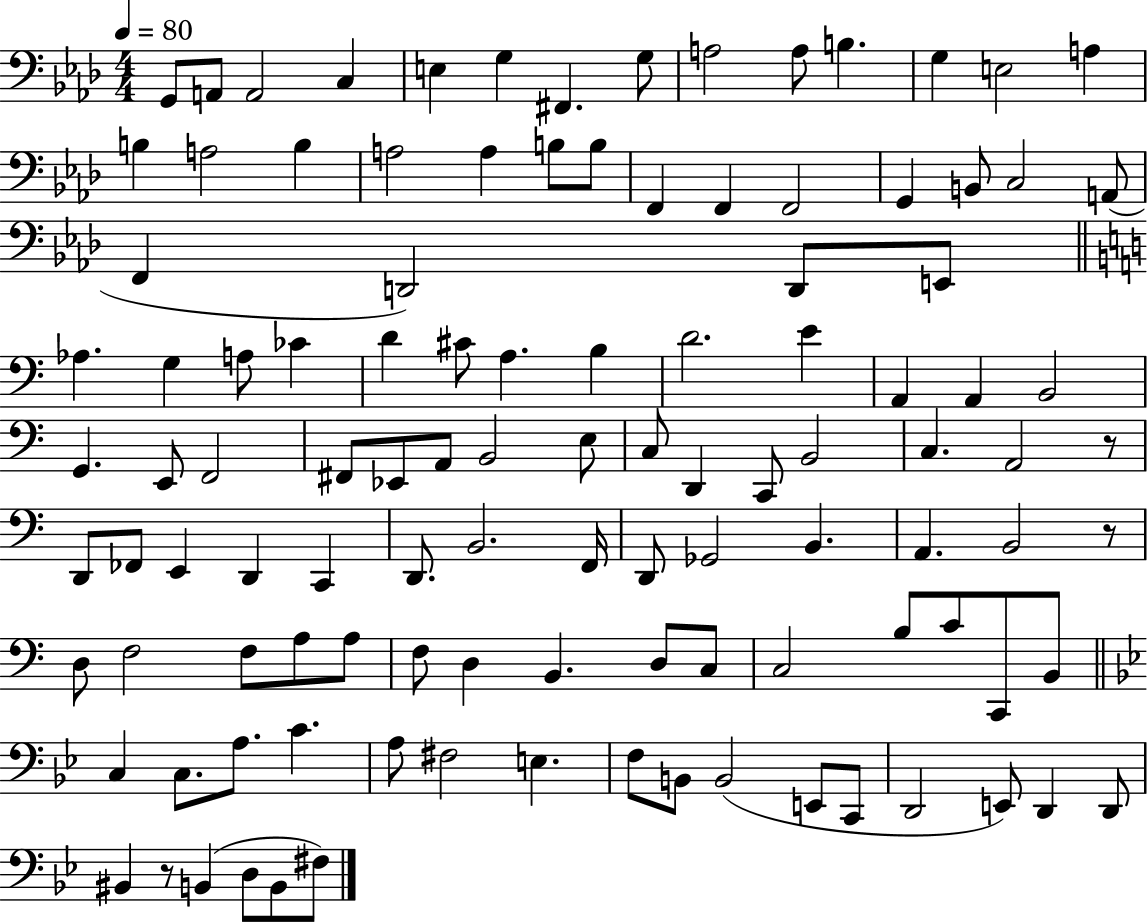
{
  \clef bass
  \numericTimeSignature
  \time 4/4
  \key aes \major
  \tempo 4 = 80
  g,8 a,8 a,2 c4 | e4 g4 fis,4. g8 | a2 a8 b4. | g4 e2 a4 | \break b4 a2 b4 | a2 a4 b8 b8 | f,4 f,4 f,2 | g,4 b,8 c2 a,8( | \break f,4 d,2) d,8 e,8 | \bar "||" \break \key a \minor aes4. g4 a8 ces'4 | d'4 cis'8 a4. b4 | d'2. e'4 | a,4 a,4 b,2 | \break g,4. e,8 f,2 | fis,8 ees,8 a,8 b,2 e8 | c8 d,4 c,8 b,2 | c4. a,2 r8 | \break d,8 fes,8 e,4 d,4 c,4 | d,8. b,2. f,16 | d,8 ges,2 b,4. | a,4. b,2 r8 | \break d8 f2 f8 a8 a8 | f8 d4 b,4. d8 c8 | c2 b8 c'8 c,8 b,8 | \bar "||" \break \key bes \major c4 c8. a8. c'4. | a8 fis2 e4. | f8 b,8 b,2( e,8 c,8 | d,2 e,8) d,4 d,8 | \break bis,4 r8 b,4( d8 b,8 fis8) | \bar "|."
}